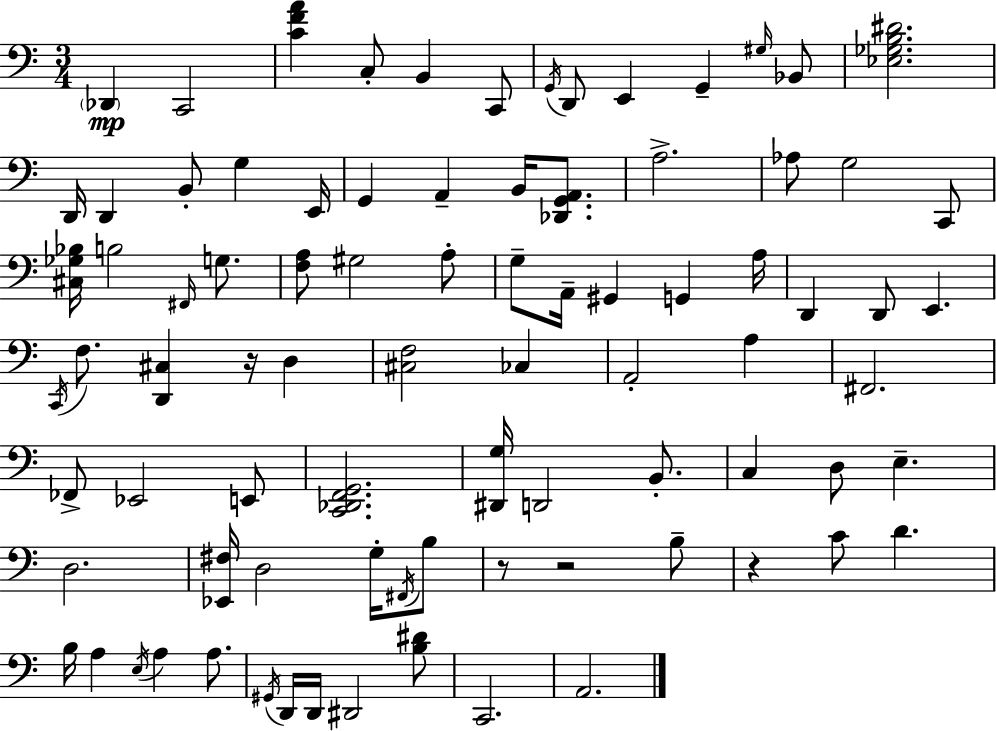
Db2/q C2/h [C4,F4,A4]/q C3/e B2/q C2/e {G2/s} D2/e E2/q G2/q {G#3/s} Bb2/e [Eb3,Gb3,B3,D#4]/h. D2/s D2/q B2/e G3/q E2/s G2/q A2/q B2/s [Db2,G2,A2]/e. A3/h. Ab3/e G3/h C2/e [C#3,Gb3,Bb3]/s B3/h {F#2/s} G3/e. [F3,A3]/e G#3/h A3/e G3/e A2/s G#2/q G2/q A3/s D2/q D2/e E2/q. {C2/s} F3/e. [D2,C#3]/q R/s D3/q [C#3,F3]/h Cb3/q A2/h A3/q F#2/h. Fb2/e Eb2/h E2/e [C2,Db2,F2,G2]/h. [D#2,G3]/s D2/h B2/e. C3/q D3/e E3/q. D3/h. [Eb2,F#3]/s D3/h G3/s {F#2/s} B3/e R/e R/h B3/e R/q C4/e D4/q. B3/s A3/q {E3/s} A3/q A3/e. {G#2/s} D2/s D2/s D#2/h [B3,D#4]/e C2/h. A2/h.